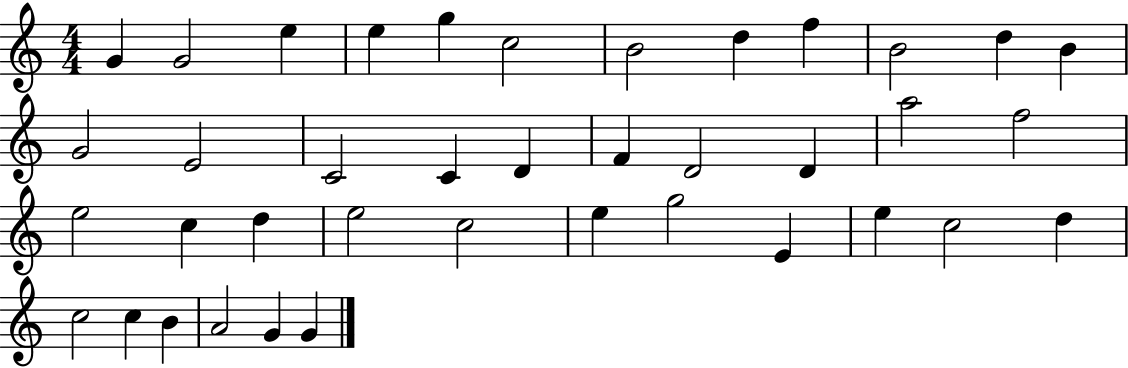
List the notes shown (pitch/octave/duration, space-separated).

G4/q G4/h E5/q E5/q G5/q C5/h B4/h D5/q F5/q B4/h D5/q B4/q G4/h E4/h C4/h C4/q D4/q F4/q D4/h D4/q A5/h F5/h E5/h C5/q D5/q E5/h C5/h E5/q G5/h E4/q E5/q C5/h D5/q C5/h C5/q B4/q A4/h G4/q G4/q